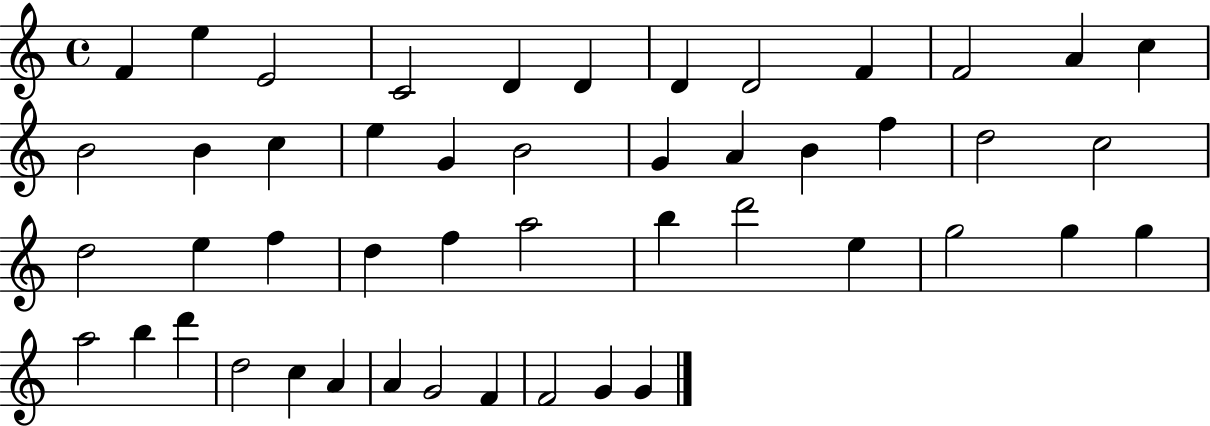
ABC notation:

X:1
T:
M:C
L:1/8
K:C
F2 e2 E4 | C4 D2 D2 | D2 D4 F2 | F4 A2 c2 |
B4 B2 c2 | e2 G2 B4 | G2 A2 B2 f2 | d4 c4 |
d4 e2 f2 | d2 f2 a4 | b2 d'4 e2 | g4 g2 g2 |
a4 b2 d'2 | d4 c2 A2 | A2 G4 F2 | F4 G2 G2 |]